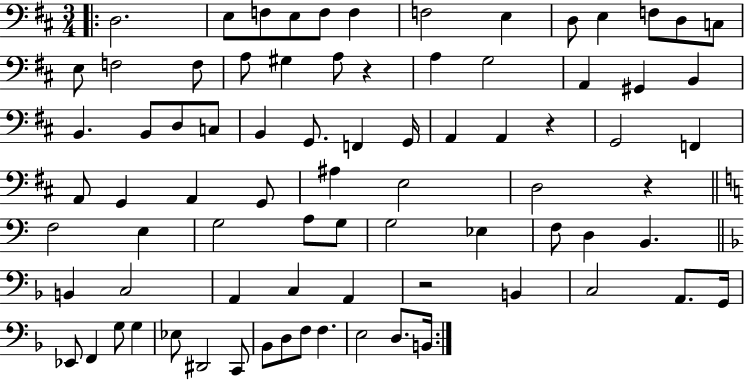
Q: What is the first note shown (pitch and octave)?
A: D3